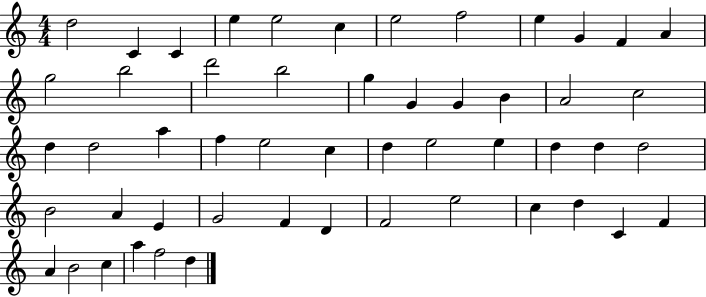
D5/h C4/q C4/q E5/q E5/h C5/q E5/h F5/h E5/q G4/q F4/q A4/q G5/h B5/h D6/h B5/h G5/q G4/q G4/q B4/q A4/h C5/h D5/q D5/h A5/q F5/q E5/h C5/q D5/q E5/h E5/q D5/q D5/q D5/h B4/h A4/q E4/q G4/h F4/q D4/q F4/h E5/h C5/q D5/q C4/q F4/q A4/q B4/h C5/q A5/q F5/h D5/q